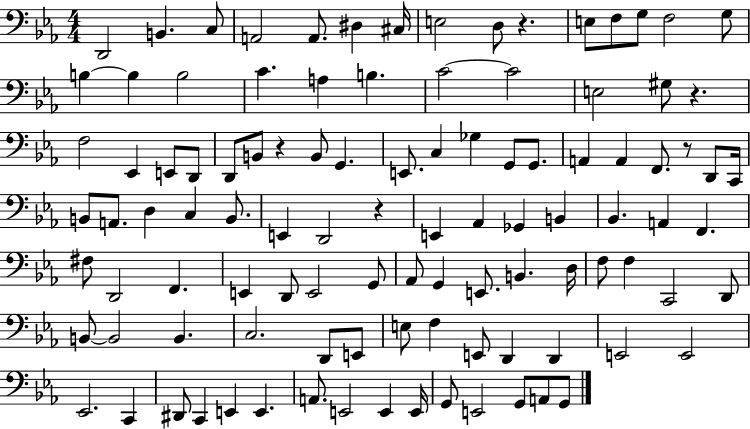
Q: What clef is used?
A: bass